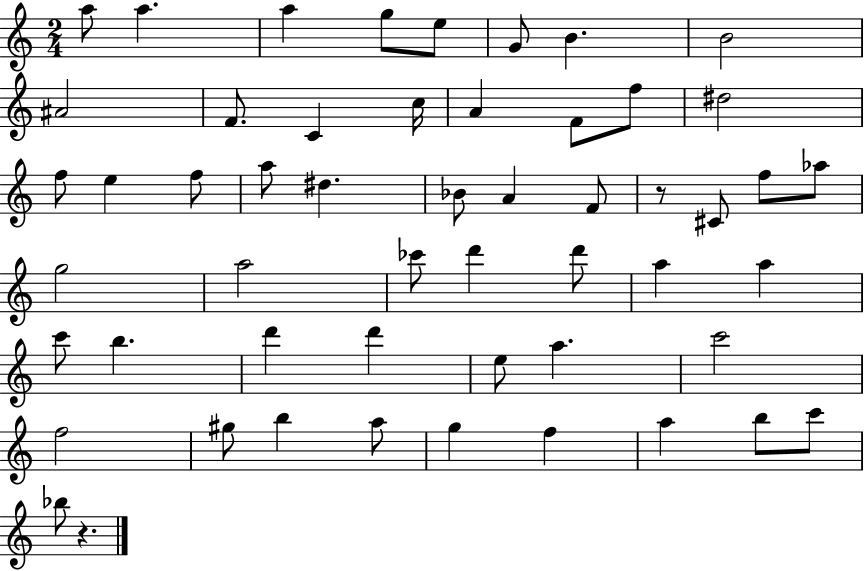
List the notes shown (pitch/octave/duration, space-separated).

A5/e A5/q. A5/q G5/e E5/e G4/e B4/q. B4/h A#4/h F4/e. C4/q C5/s A4/q F4/e F5/e D#5/h F5/e E5/q F5/e A5/e D#5/q. Bb4/e A4/q F4/e R/e C#4/e F5/e Ab5/e G5/h A5/h Cb6/e D6/q D6/e A5/q A5/q C6/e B5/q. D6/q D6/q E5/e A5/q. C6/h F5/h G#5/e B5/q A5/e G5/q F5/q A5/q B5/e C6/e Bb5/e R/q.